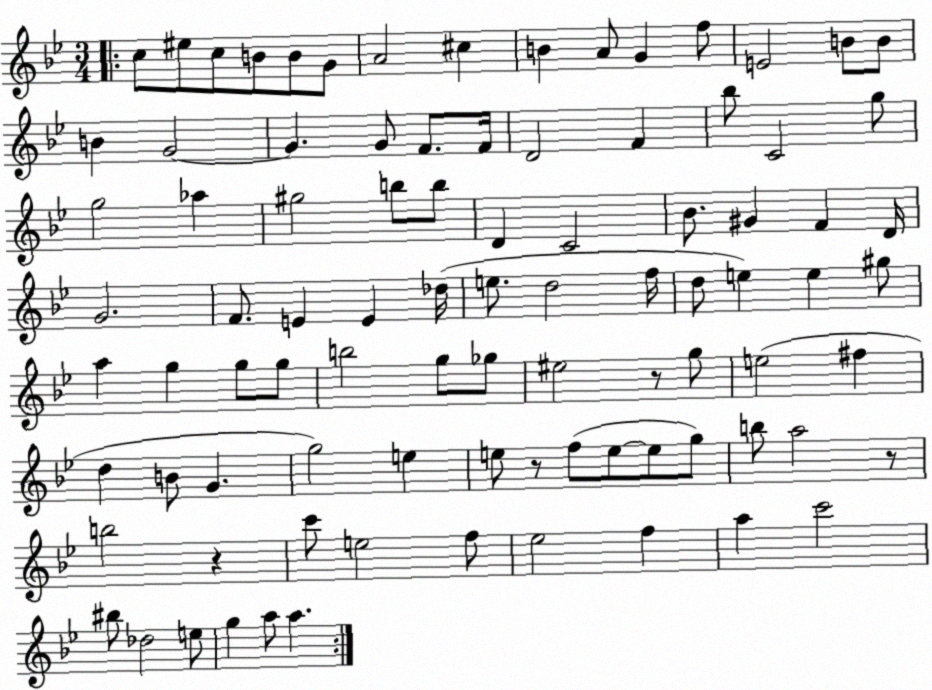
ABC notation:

X:1
T:
M:3/4
L:1/8
K:Bb
|: c ^e c =B =B G | A4 ^c2 | =B2 A G2 f | =E4 =B =B |
=B2 G4- | G3 G F3/2 F/2 | D4 F2 | b C4 g |
g4 _a2 | ^g4 =b =b | D2 C4 | B3/2 ^G2 F2 D/2 |
G6 | F3/2 =E2 =E2 (_d/2 | =e3/2 d4 f/2 | d =e2) =e2 ^g |
a2 g2 g g | =b4 g _g | ^e4 z g | (=e4 ^f2 |
d2 =B G3 | g4) =e2 | =e z (f =e- =e g) | =b a4 z |
=b4 z2 | c' =e4 f | e4 f2 | a2 c'4 |
^b _d4 =e | g2 a a3 :|